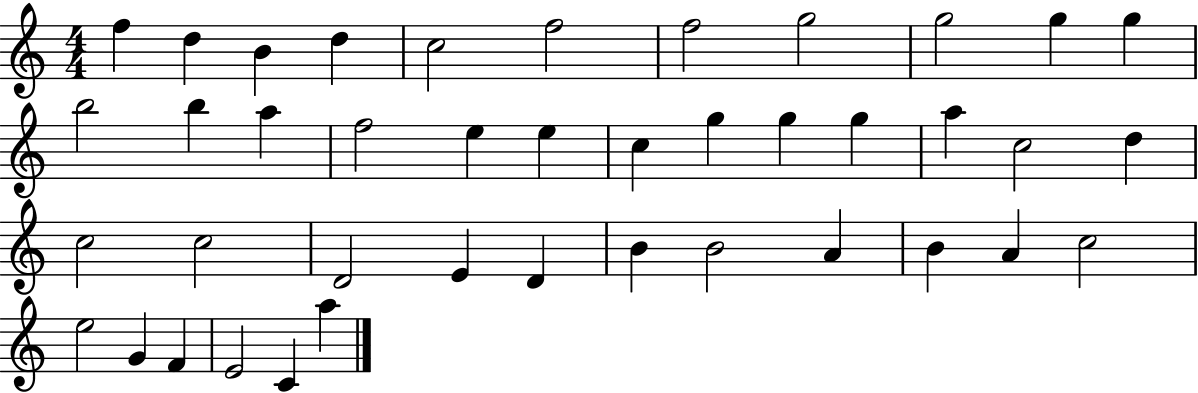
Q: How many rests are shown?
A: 0